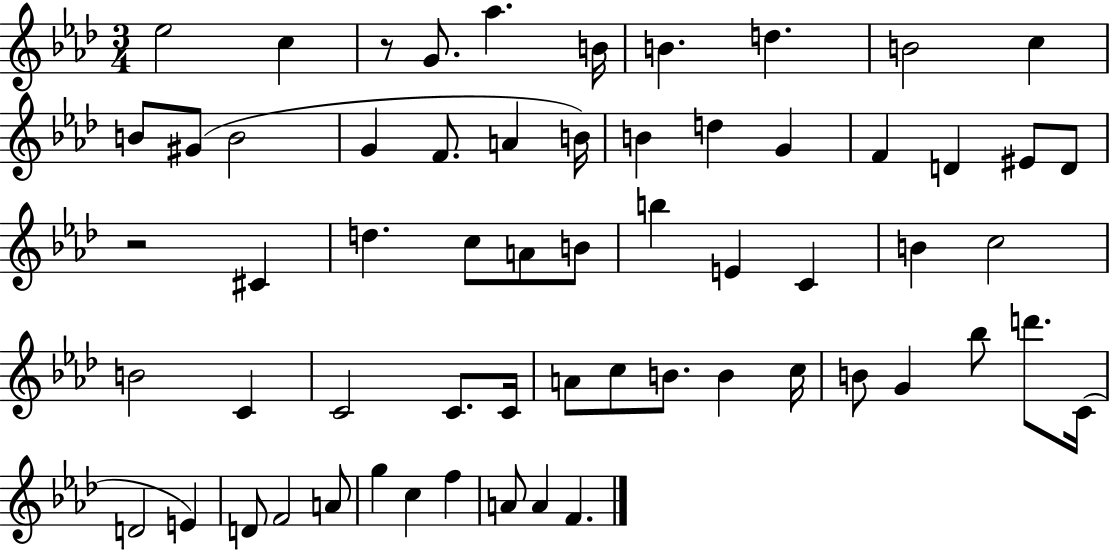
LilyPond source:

{
  \clef treble
  \numericTimeSignature
  \time 3/4
  \key aes \major
  ees''2 c''4 | r8 g'8. aes''4. b'16 | b'4. d''4. | b'2 c''4 | \break b'8 gis'8( b'2 | g'4 f'8. a'4 b'16) | b'4 d''4 g'4 | f'4 d'4 eis'8 d'8 | \break r2 cis'4 | d''4. c''8 a'8 b'8 | b''4 e'4 c'4 | b'4 c''2 | \break b'2 c'4 | c'2 c'8. c'16 | a'8 c''8 b'8. b'4 c''16 | b'8 g'4 bes''8 d'''8. c'16( | \break d'2 e'4) | d'8 f'2 a'8 | g''4 c''4 f''4 | a'8 a'4 f'4. | \break \bar "|."
}